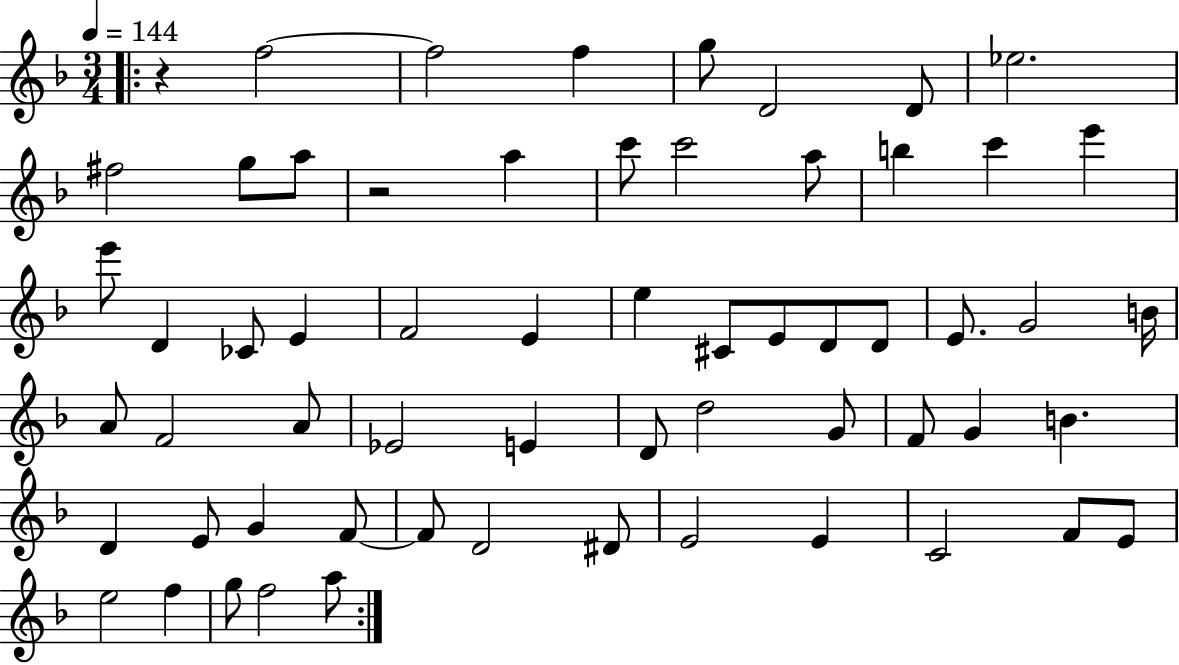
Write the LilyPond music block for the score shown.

{
  \clef treble
  \numericTimeSignature
  \time 3/4
  \key f \major
  \tempo 4 = 144
  \repeat volta 2 { \bar ".|:" r4 f''2~ | f''2 f''4 | g''8 d'2 d'8 | ees''2. | \break fis''2 g''8 a''8 | r2 a''4 | c'''8 c'''2 a''8 | b''4 c'''4 e'''4 | \break e'''8 d'4 ces'8 e'4 | f'2 e'4 | e''4 cis'8 e'8 d'8 d'8 | e'8. g'2 b'16 | \break a'8 f'2 a'8 | ees'2 e'4 | d'8 d''2 g'8 | f'8 g'4 b'4. | \break d'4 e'8 g'4 f'8~ | f'8 d'2 dis'8 | e'2 e'4 | c'2 f'8 e'8 | \break e''2 f''4 | g''8 f''2 a''8 | }
}